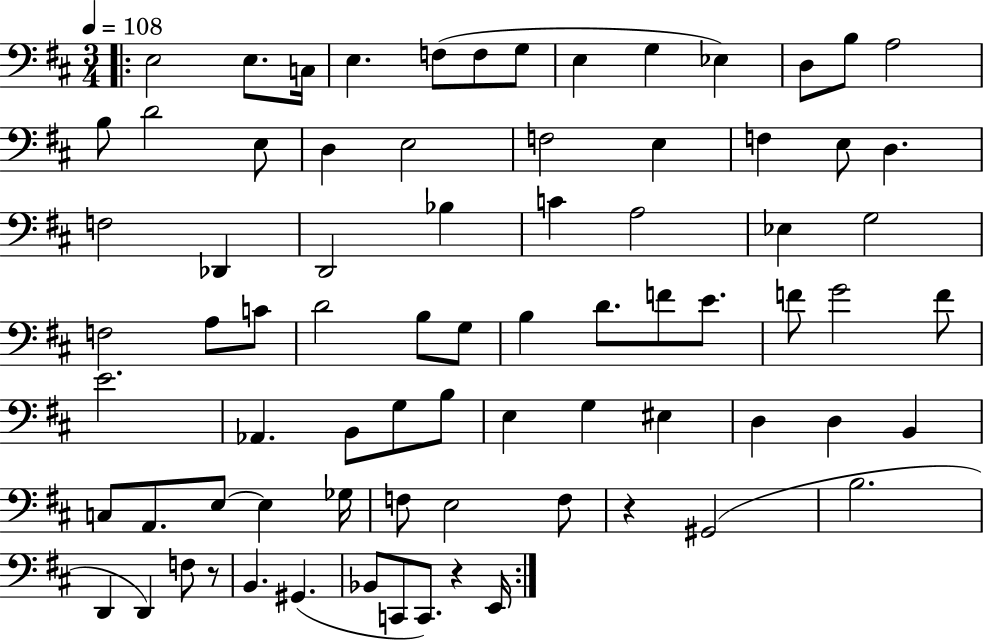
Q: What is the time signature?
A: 3/4